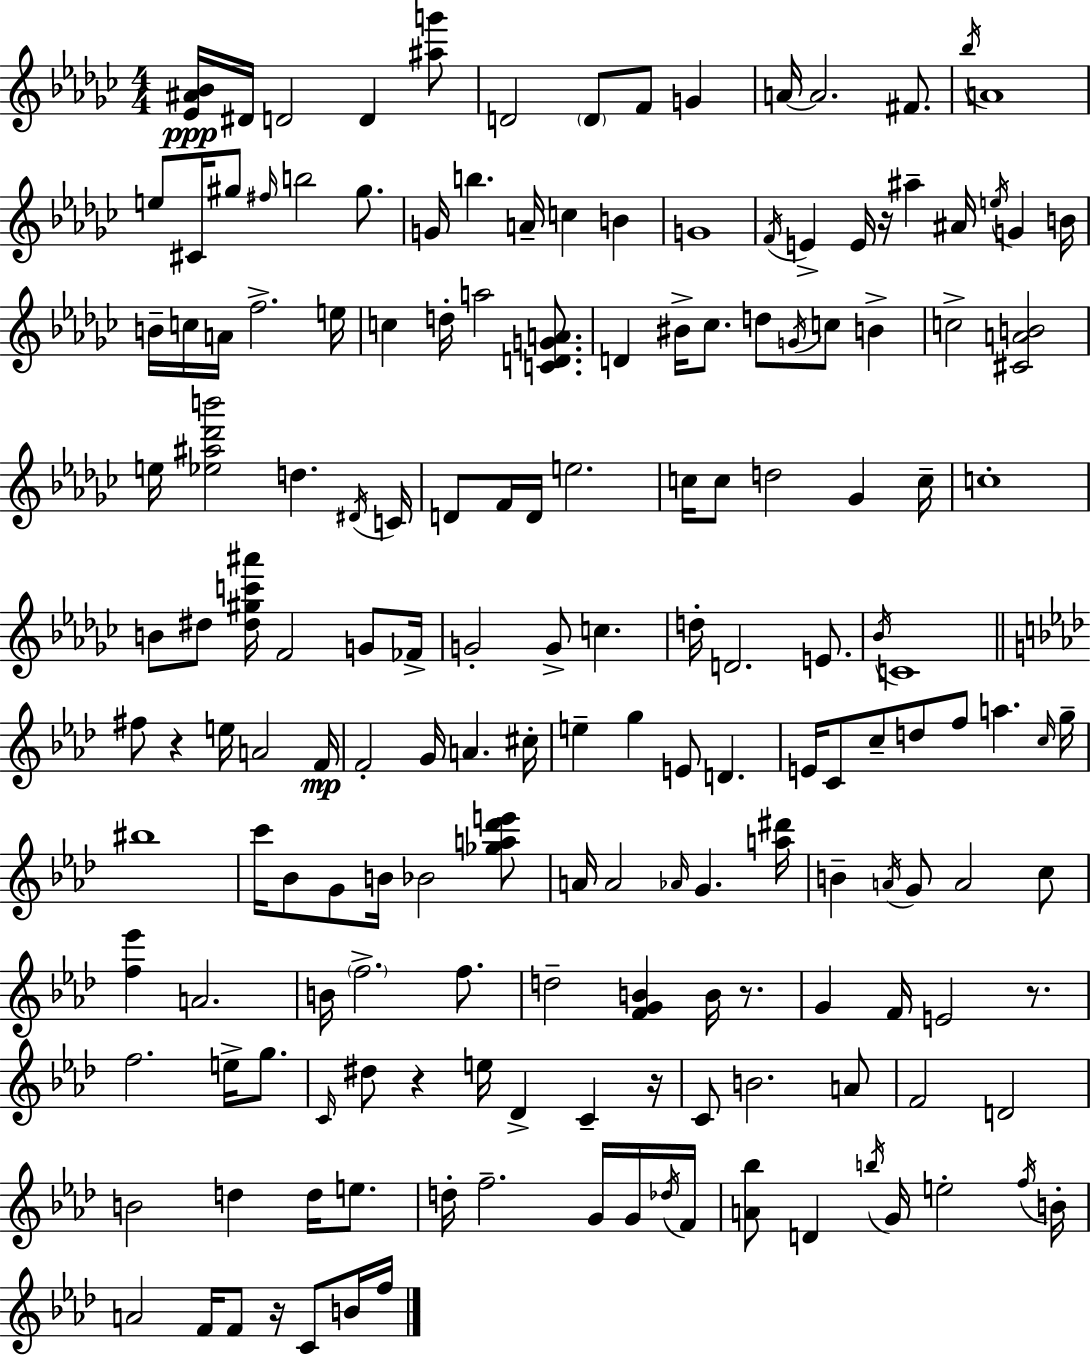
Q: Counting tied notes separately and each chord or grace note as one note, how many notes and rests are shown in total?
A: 172